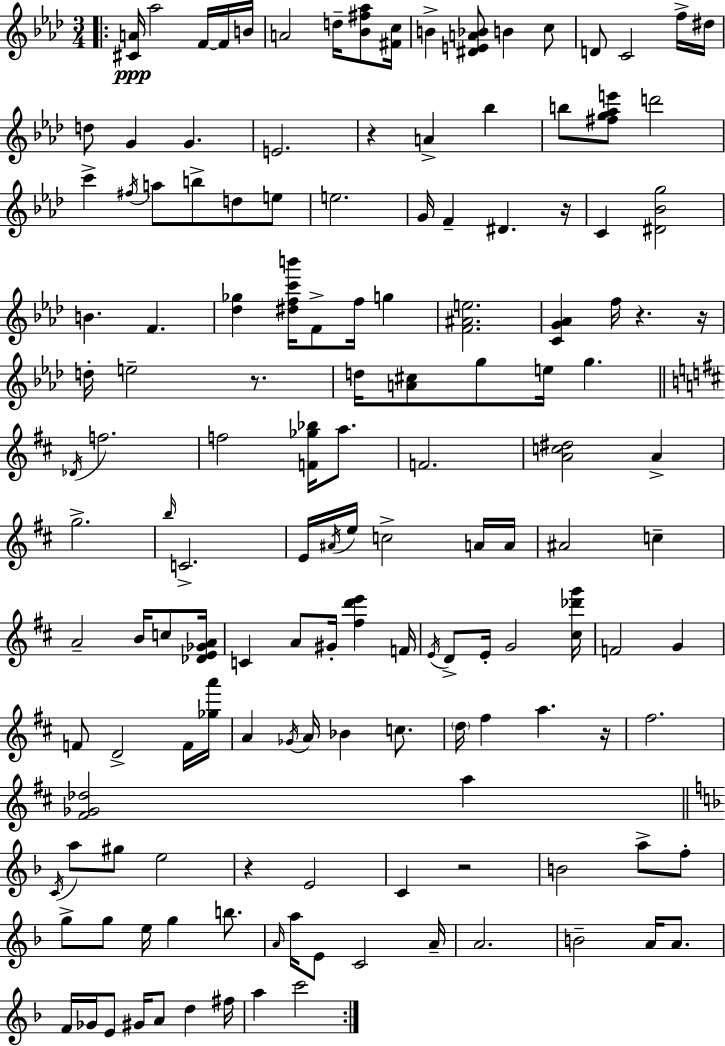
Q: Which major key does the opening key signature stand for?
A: Ab major